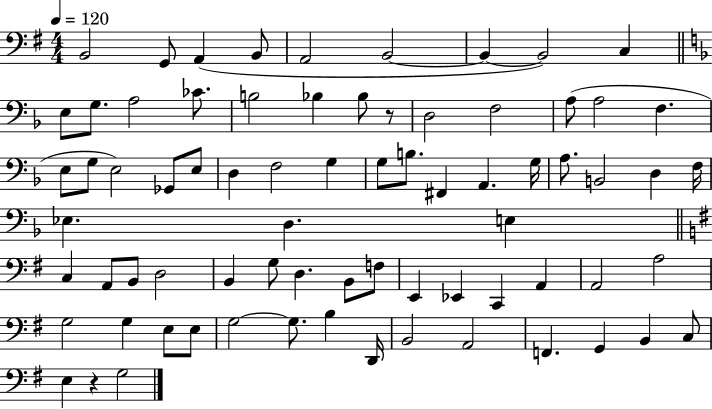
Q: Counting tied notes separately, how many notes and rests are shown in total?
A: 74